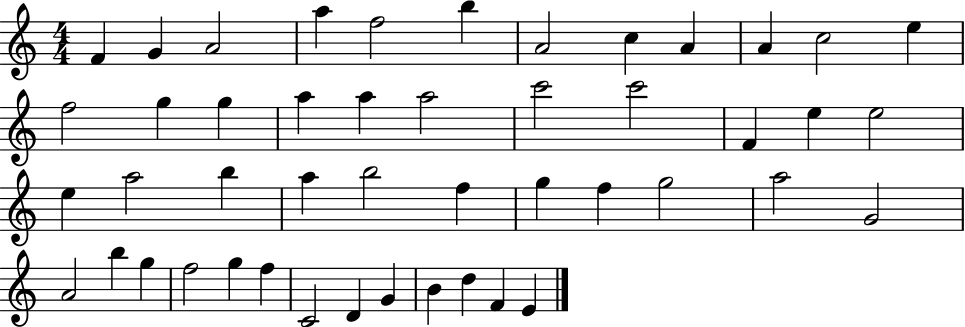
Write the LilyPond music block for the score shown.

{
  \clef treble
  \numericTimeSignature
  \time 4/4
  \key c \major
  f'4 g'4 a'2 | a''4 f''2 b''4 | a'2 c''4 a'4 | a'4 c''2 e''4 | \break f''2 g''4 g''4 | a''4 a''4 a''2 | c'''2 c'''2 | f'4 e''4 e''2 | \break e''4 a''2 b''4 | a''4 b''2 f''4 | g''4 f''4 g''2 | a''2 g'2 | \break a'2 b''4 g''4 | f''2 g''4 f''4 | c'2 d'4 g'4 | b'4 d''4 f'4 e'4 | \break \bar "|."
}